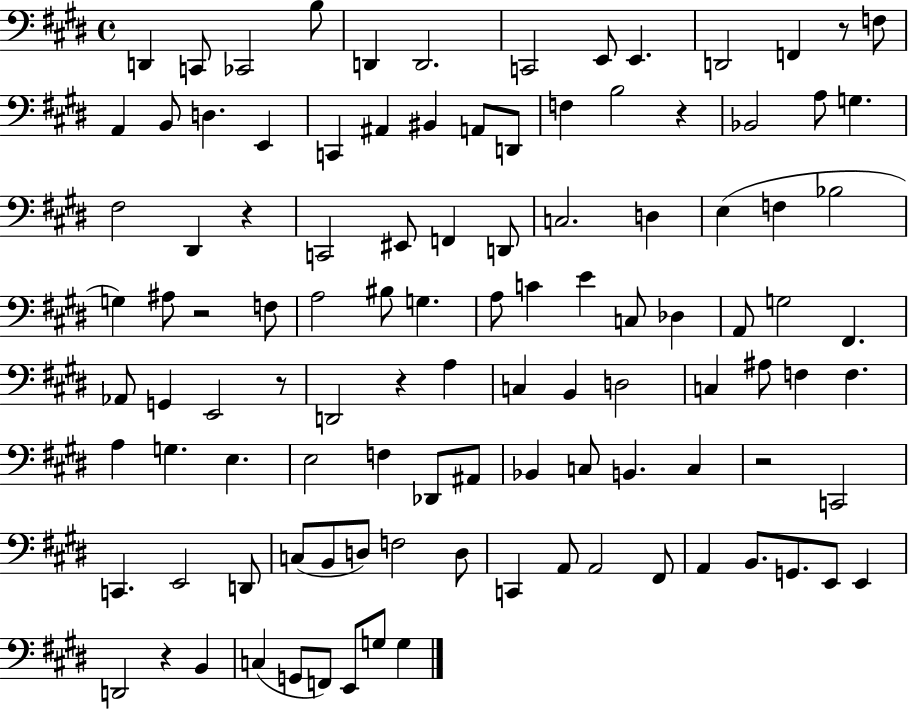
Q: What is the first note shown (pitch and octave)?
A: D2